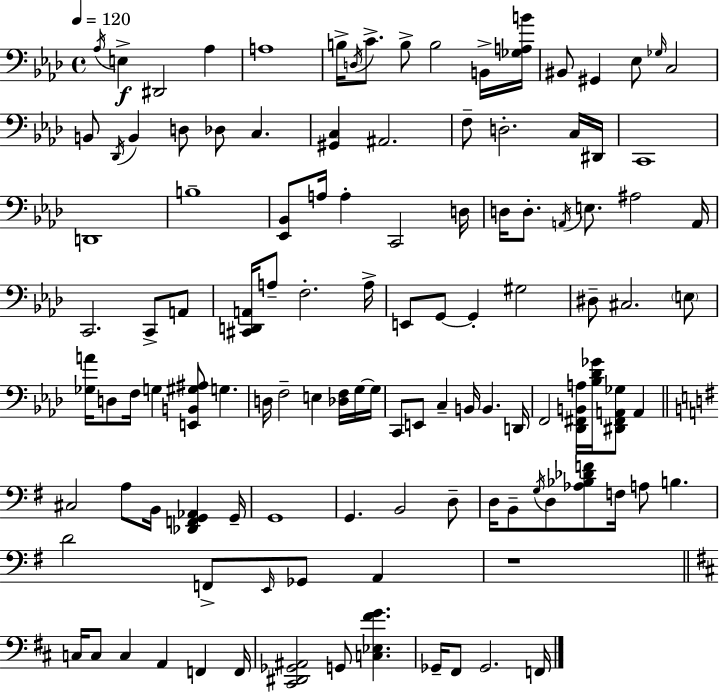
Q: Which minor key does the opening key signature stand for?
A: F minor